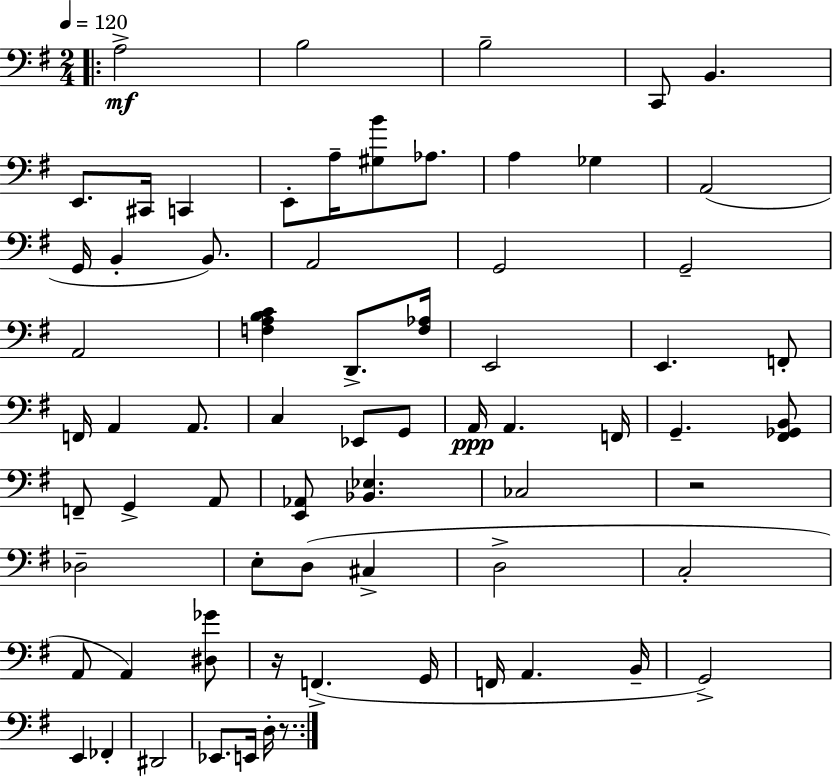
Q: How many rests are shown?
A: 3